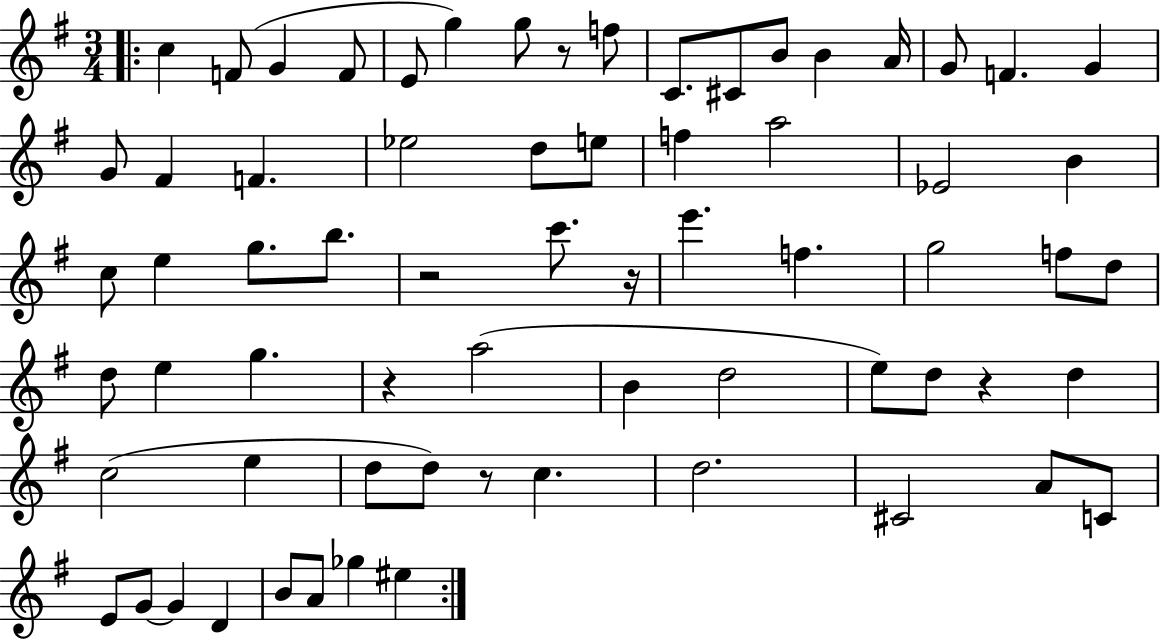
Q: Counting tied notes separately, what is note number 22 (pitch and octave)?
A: E5